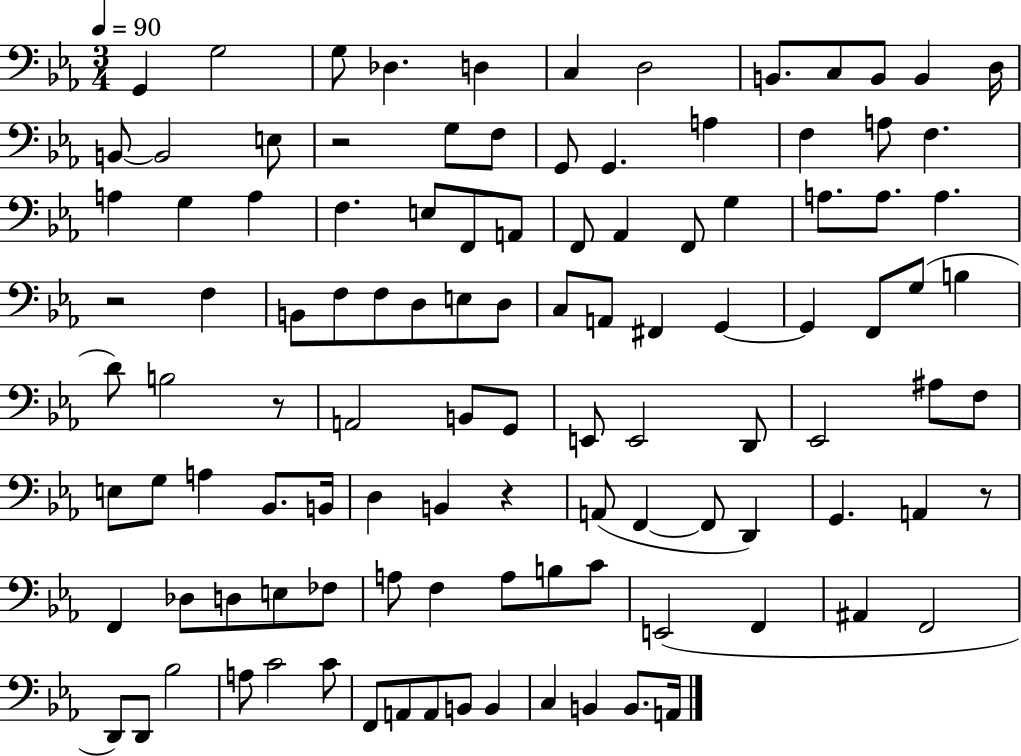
{
  \clef bass
  \numericTimeSignature
  \time 3/4
  \key ees \major
  \tempo 4 = 90
  g,4 g2 | g8 des4. d4 | c4 d2 | b,8. c8 b,8 b,4 d16 | \break b,8~ b,2 e8 | r2 g8 f8 | g,8 g,4. a4 | f4 a8 f4. | \break a4 g4 a4 | f4. e8 f,8 a,8 | f,8 aes,4 f,8 g4 | a8. a8. a4. | \break r2 f4 | b,8 f8 f8 d8 e8 d8 | c8 a,8 fis,4 g,4~ | g,4 f,8 g8( b4 | \break d'8) b2 r8 | a,2 b,8 g,8 | e,8 e,2 d,8 | ees,2 ais8 f8 | \break e8 g8 a4 bes,8. b,16 | d4 b,4 r4 | a,8( f,4~ f,8 d,4) | g,4. a,4 r8 | \break f,4 des8 d8 e8 fes8 | a8 f4 a8 b8 c'8 | e,2( f,4 | ais,4 f,2 | \break d,8) d,8 bes2 | a8 c'2 c'8 | f,8 a,8 a,8 b,8 b,4 | c4 b,4 b,8. a,16 | \break \bar "|."
}